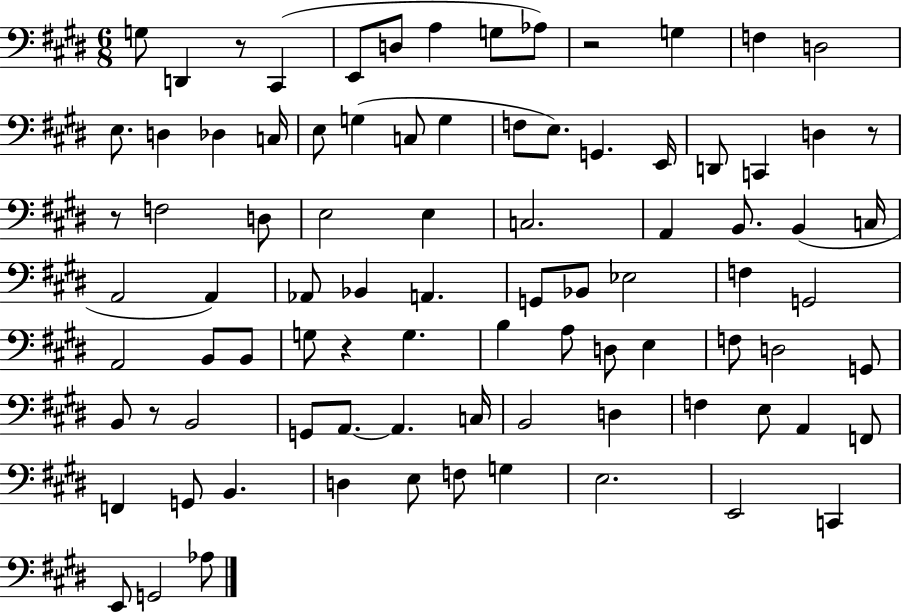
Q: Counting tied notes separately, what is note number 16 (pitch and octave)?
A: E3